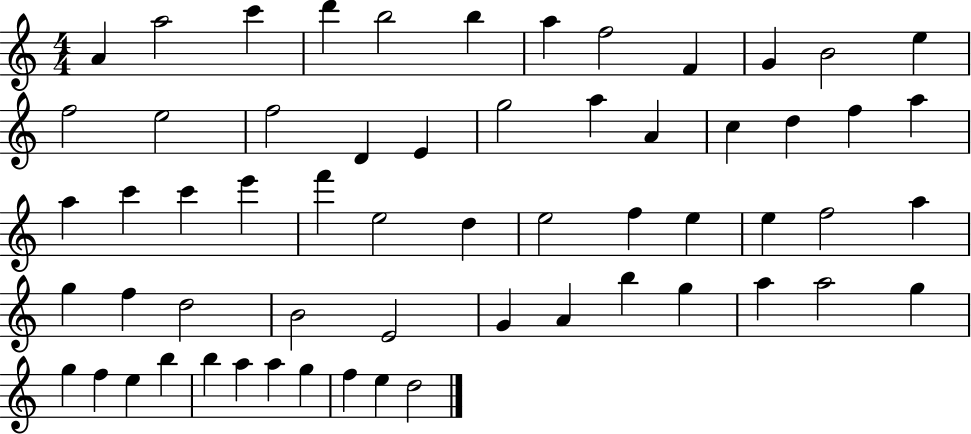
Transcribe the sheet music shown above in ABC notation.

X:1
T:
M:4/4
L:1/8
K:C
A2 a4 c'2 | d'2 b4 b2 | a2 f4 F2 | G2 B4 e2 |
f4 e4 | f4 D2 E2 | g4 a2 A2 | c2 d2 f2 a2 |
a2 c'2 c'2 e'2 | f'2 e4 d2 | e4 f2 e2 | e2 f4 a2 |
g2 f2 d4 | B4 E4 | G2 A2 b2 g2 | a2 a4 g2 |
g2 f2 e2 b2 | b2 a2 a2 g2 | f2 e2 d4 |]